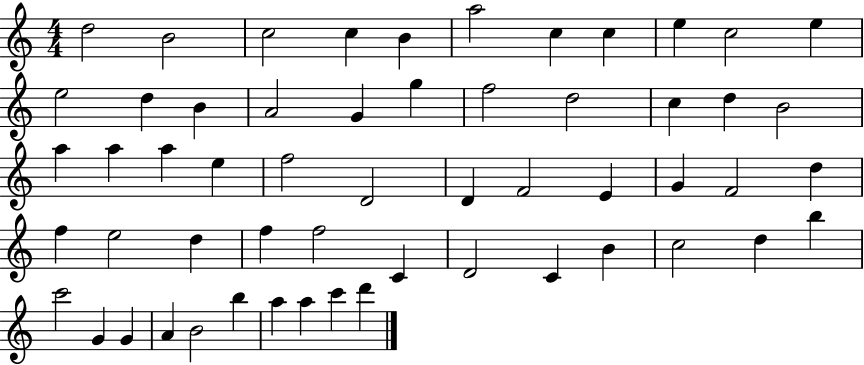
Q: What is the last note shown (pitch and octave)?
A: D6